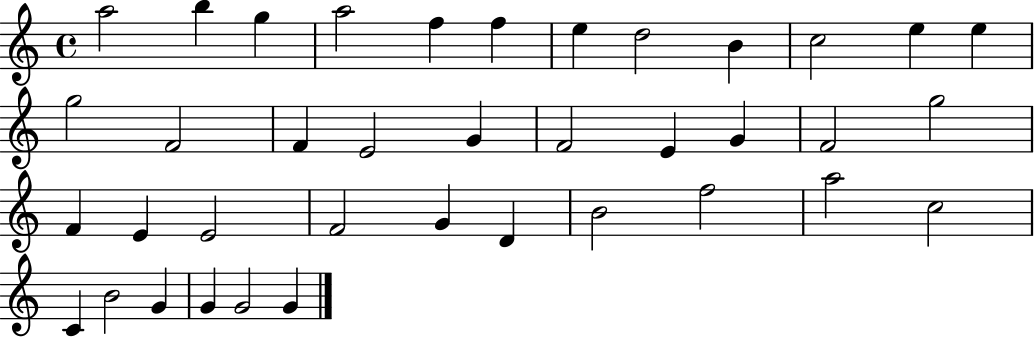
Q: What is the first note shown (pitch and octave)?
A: A5